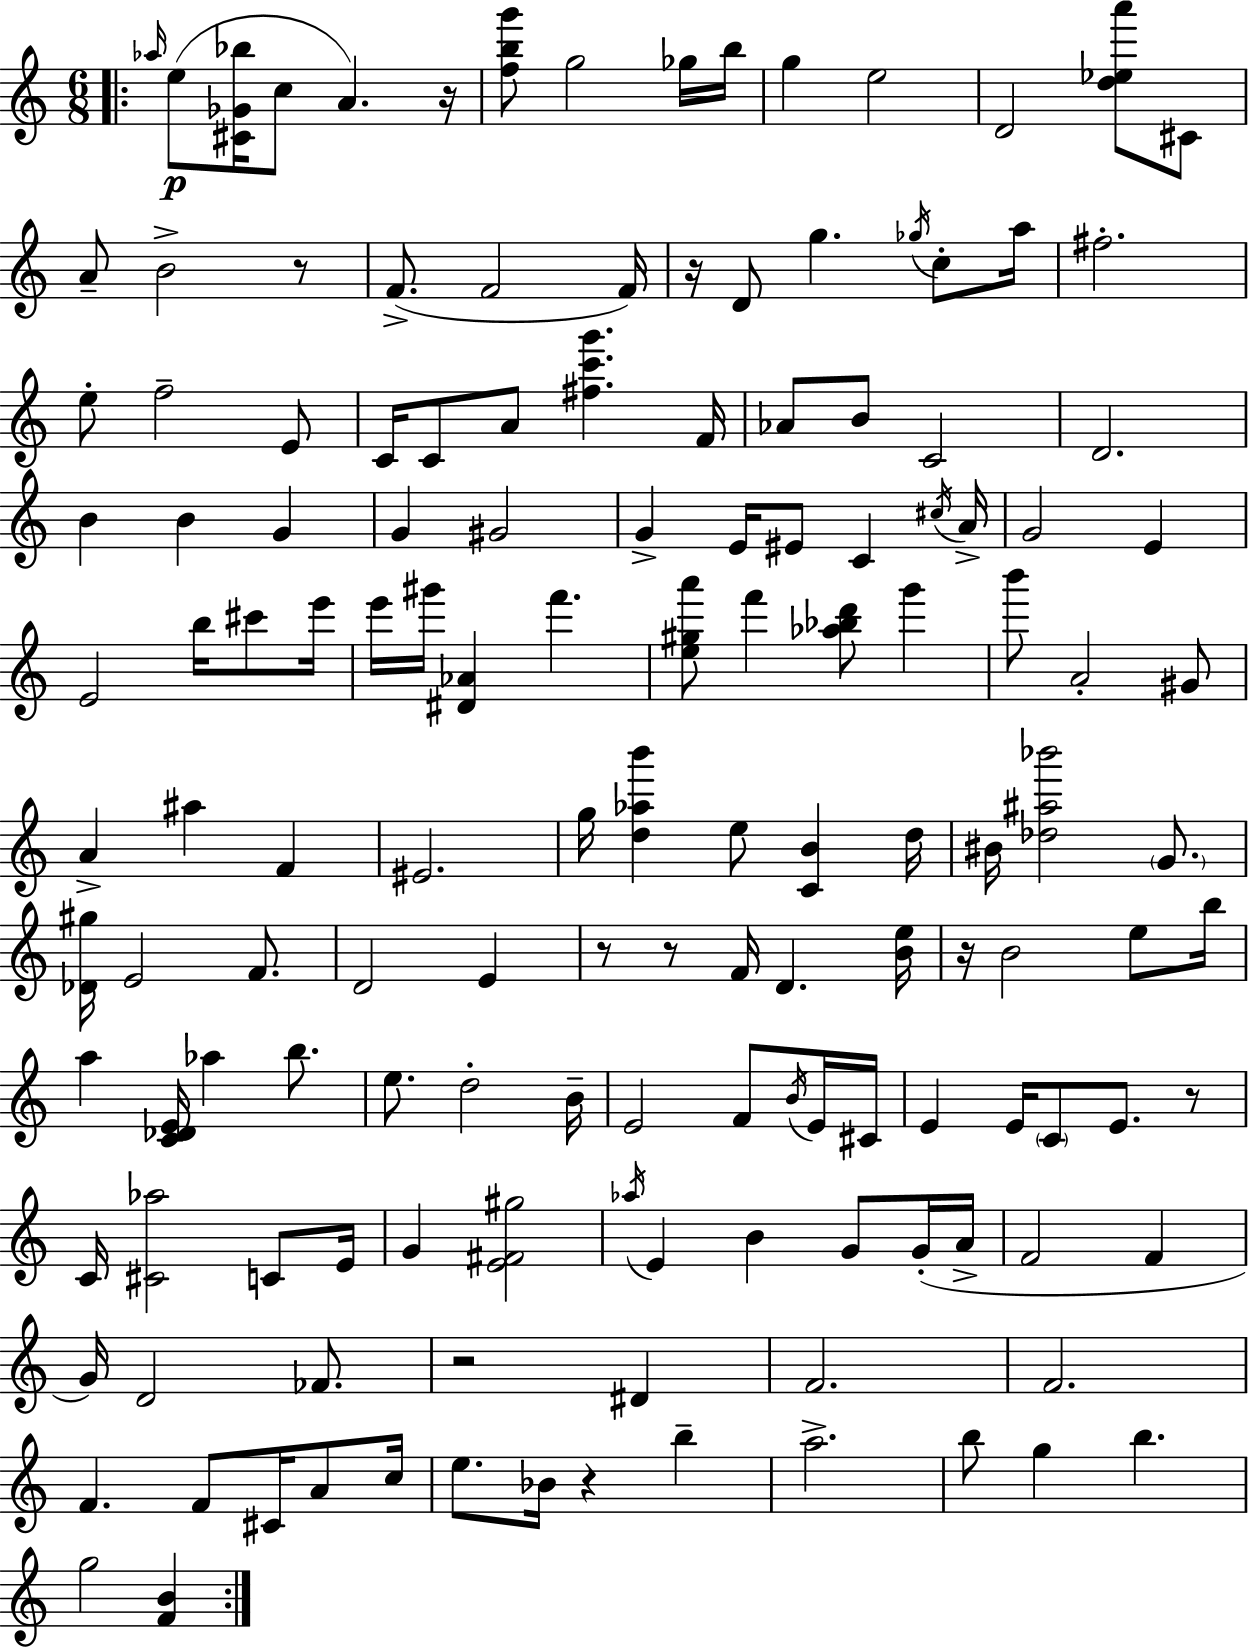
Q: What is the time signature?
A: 6/8